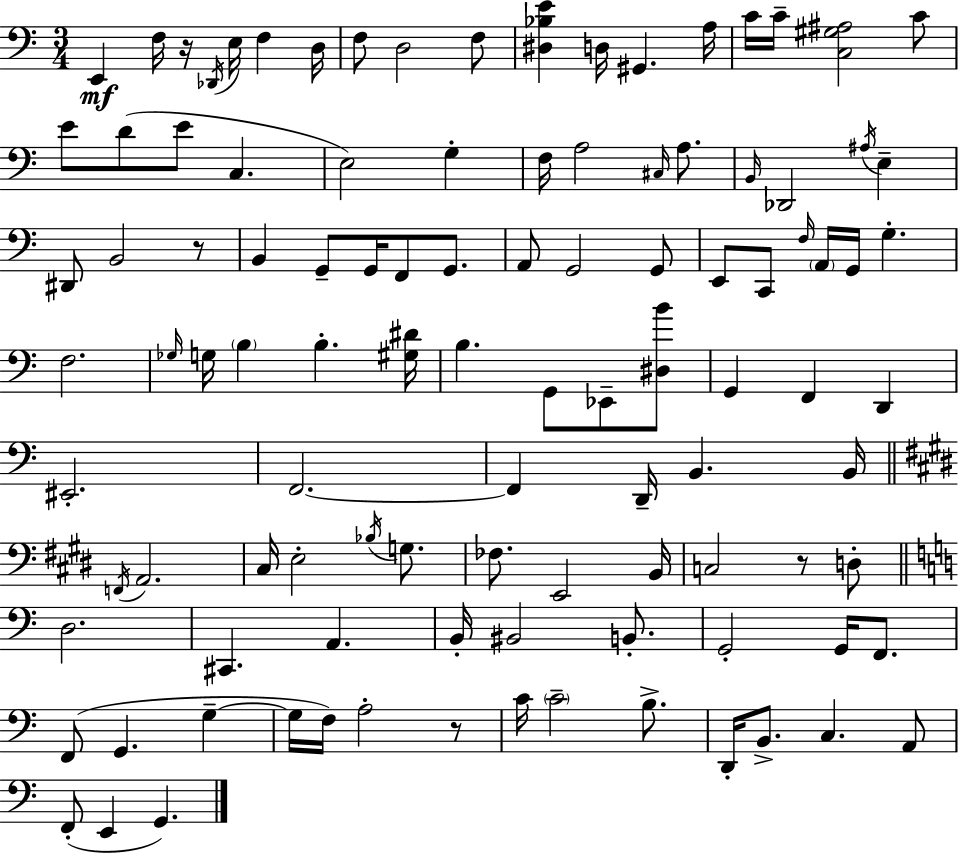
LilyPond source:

{
  \clef bass
  \numericTimeSignature
  \time 3/4
  \key c \major
  e,4\mf f16 r16 \acciaccatura { des,16 } e16 f4 d16 | f8 d2 f8 | <dis bes e'>4 d16 gis,4. a16 | c'16 c'16-- <c gis ais>2 c'8 | \break e'8 d'8( e'8 c4. | e2) g4-. | f16 a2 \grace { cis16 } a8. | \grace { b,16 } des,2 \acciaccatura { ais16 } e4-- | \break dis,8 b,2 r8 | b,4 g,8-- g,16 f,8 g,8. | a,8 g,2 g,8 | e,8 c,8 \grace { f16 } \parenthesize a,16 g,16 g4.-. | \break f2. | \grace { ges16 } g16 \parenthesize b4 b4.-. <gis dis'>16 | b4. g,8 ees,8-- <dis b'>8 | g,4 f,4 d,4 | \break eis,2.-. | f,2.~ | f,4 d,16-- b,4. b,16 | \bar "||" \break \key e \major \acciaccatura { f,16 } a,2. | cis16 e2-. \acciaccatura { bes16 } g8. | fes8. e,2 b,16 | c2 r8 d8-. | \break \bar "||" \break \key c \major d2. | cis,4. a,4. | b,16-. bis,2 b,8.-. | g,2-. g,16 f,8. | \break f,8( g,4. g4--~ | g16 f16) a2-. r8 | c'16 \parenthesize c'2-- b8.-> | d,16-. b,8.-> c4. a,8 | \break f,8-.( e,4 g,4.) | \bar "|."
}